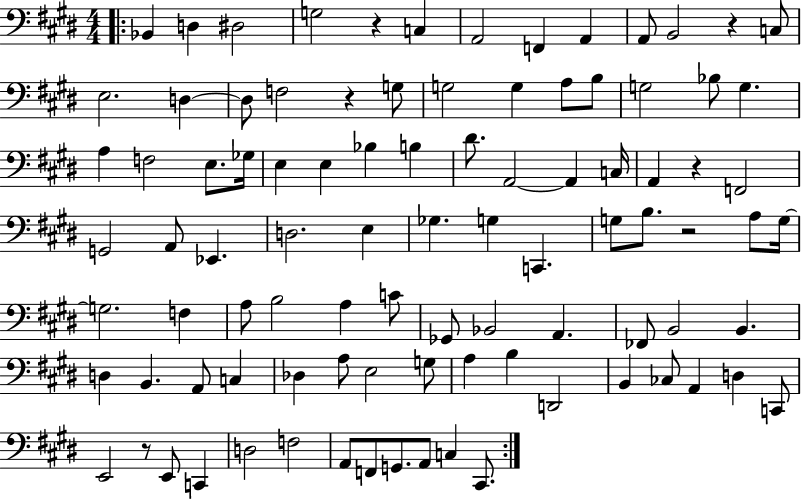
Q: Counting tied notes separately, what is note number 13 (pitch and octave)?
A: D3